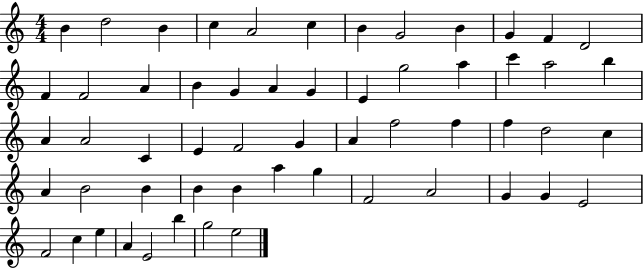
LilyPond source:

{
  \clef treble
  \numericTimeSignature
  \time 4/4
  \key c \major
  b'4 d''2 b'4 | c''4 a'2 c''4 | b'4 g'2 b'4 | g'4 f'4 d'2 | \break f'4 f'2 a'4 | b'4 g'4 a'4 g'4 | e'4 g''2 a''4 | c'''4 a''2 b''4 | \break a'4 a'2 c'4 | e'4 f'2 g'4 | a'4 f''2 f''4 | f''4 d''2 c''4 | \break a'4 b'2 b'4 | b'4 b'4 a''4 g''4 | f'2 a'2 | g'4 g'4 e'2 | \break f'2 c''4 e''4 | a'4 e'2 b''4 | g''2 e''2 | \bar "|."
}